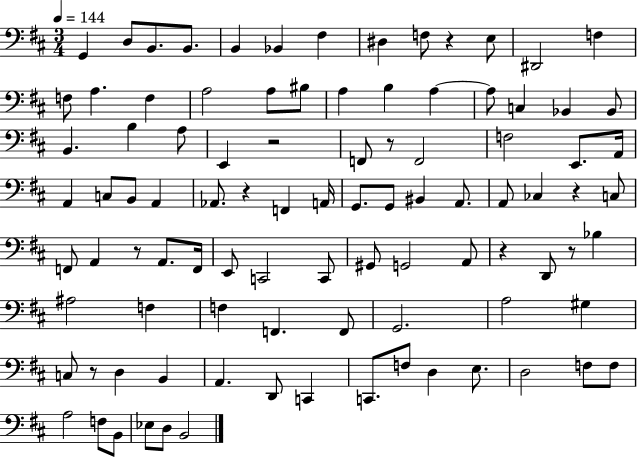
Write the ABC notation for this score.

X:1
T:
M:3/4
L:1/8
Q:1/4=144
K:D clef=bass
G,,2 D, B,,3/2 B,,3/2 | B,,2 _B,,2 F,2 | ^D,2 =F, z2 E, | ^D,,4 =F,2 |
=F, A,3 =F,2 | A,4 A, ^B, | A,2 B,2 A,2- | A, =C,2 _B,,2 _B,, |
B,,3 B,2 A, | E,,2 z4 | =F,, z =F,,4 | =F,4 E,,3/2 A,,/2 |
A,,2 =C, B,, A,,2 | _A,,3/2 z2 =F,,2 =A,,/2 | G,,3/2 G,, ^B,,2 A,,3/2 | A,, _C,2 z2 =C, |
=F,, A,,2 z A,,3/2 =F,,/2 | E,, =C,,4 =C,, | ^G,, =G,,4 A,, | z2 D,, z _B,2 |
^A,4 =F,2 | =F,2 =F,,3 =F,, | G,,6 | A,4 ^G,2 |
=C, z D,2 B,,2 | A,,3 D,, =C,,2 | =C,,3/2 =F, D,2 E,3/2 | D,4 =F, =F, |
A,4 =F, B,, | _E, D, B,,4 |]